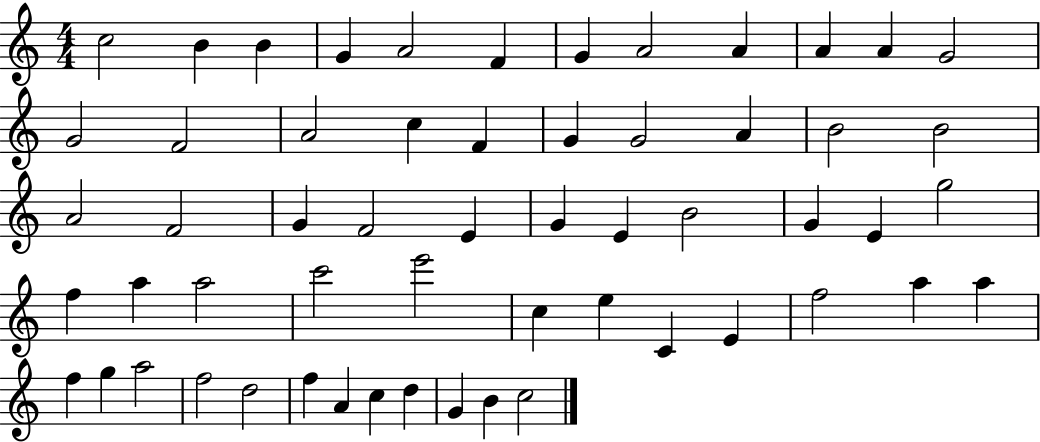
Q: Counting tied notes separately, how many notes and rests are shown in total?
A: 57